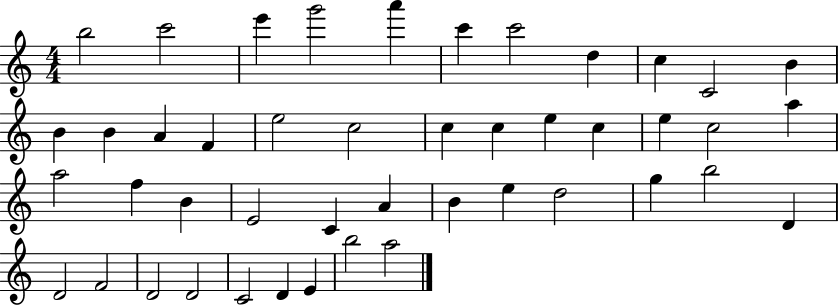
B5/h C6/h E6/q G6/h A6/q C6/q C6/h D5/q C5/q C4/h B4/q B4/q B4/q A4/q F4/q E5/h C5/h C5/q C5/q E5/q C5/q E5/q C5/h A5/q A5/h F5/q B4/q E4/h C4/q A4/q B4/q E5/q D5/h G5/q B5/h D4/q D4/h F4/h D4/h D4/h C4/h D4/q E4/q B5/h A5/h